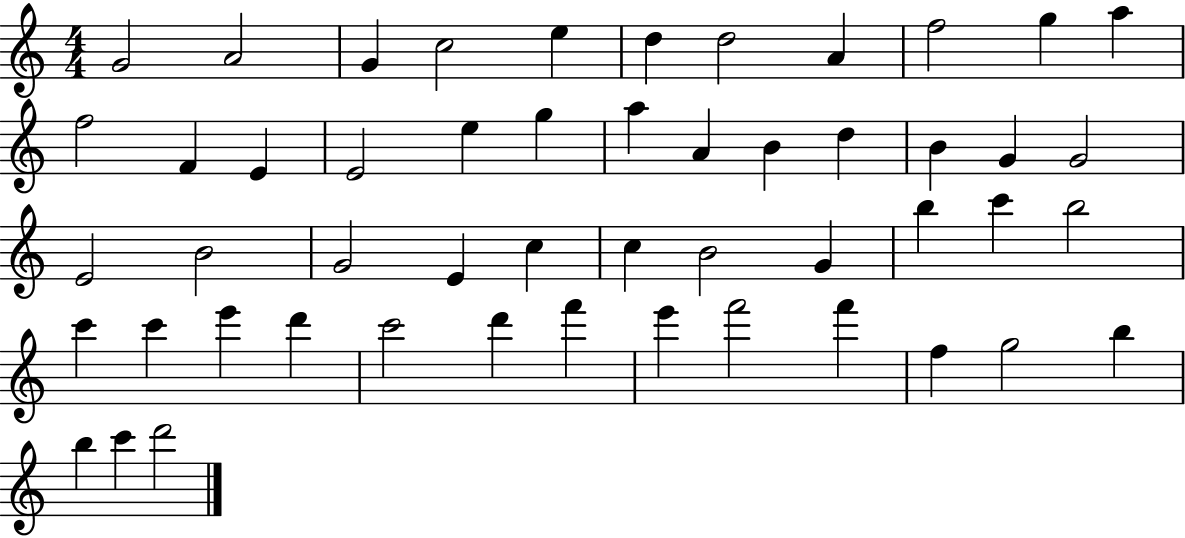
X:1
T:
M:4/4
L:1/8
K:C
G4 A4 | G2 c4 e2 | d2 d4 A2 | f4 g2 a2 |
f4 F2 E2 | E4 e2 g2 | a2 A2 B2 d2 | B2 G2 G4 |
E4 B4 | G4 E2 c2 | c2 B4 G2 | b2 c'2 b4 |
c'2 c'2 e'2 d'2 | c'4 d'2 f'2 | e'2 f'4 f'2 | f2 g4 b2 |
b2 c'2 d'4 |]